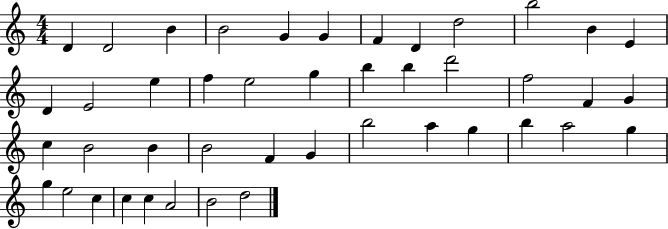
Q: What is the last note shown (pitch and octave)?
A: D5